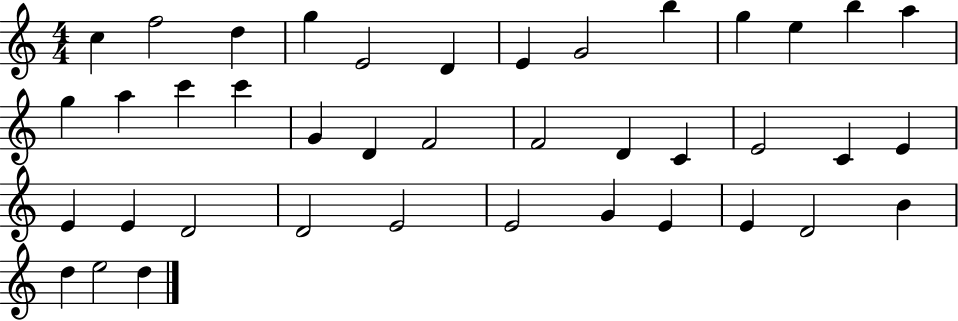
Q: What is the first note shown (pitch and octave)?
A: C5